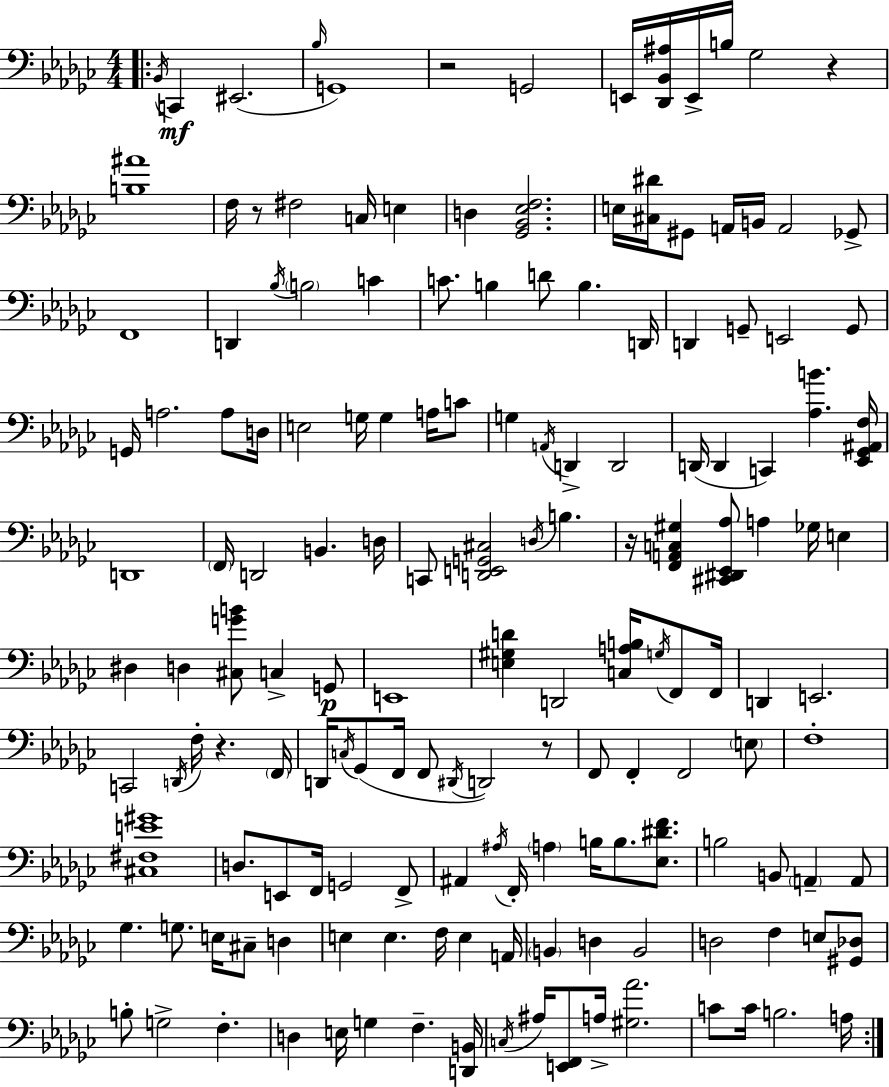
{
  \clef bass
  \numericTimeSignature
  \time 4/4
  \key ees \minor
  \repeat volta 2 { \bar ".|:" \acciaccatura { bes,16 }\mf c,4 eis,2.( | \grace { bes16 } g,1) | r2 g,2 | e,16 <des, bes, ais>16 e,16-> b16 ges2 r4 | \break <b ais'>1 | f16 r8 fis2 c16 e4 | d4 <ges, bes, ees f>2. | e16 <cis dis'>16 gis,8 a,16 b,16 a,2 ges,8-> | \break f,1 | d,4 \acciaccatura { bes16 } \parenthesize b2 c'4 | c'8. b4 d'8 b4. d,16 | d,4 g,8-- e,2 g,8 | \break g,16 a2. a8 d16 | e2 g16 g4 a16 c'8 | g4 \acciaccatura { a,16 } d,4-> d,2 | d,16( d,4 c,4) <aes b'>4. <ees, ges, ais, f>16 | \break d,1 | \parenthesize f,16 d,2 b,4. d16 | c,8 <d, e, g, cis>2 \acciaccatura { d16 } b4. | r16 <f, a, c gis>4 <cis, dis, ees, aes>8 a4 ges16 e4 | \break dis4 d4 <cis g' b'>8 c4-> g,8\p | e,1 | <e gis d'>4 d,2 <c a b>16 \acciaccatura { g16 } f,8 f,16 | d,4 e,2. | \break c,2 \acciaccatura { d,16 } f16-. r4. \parenthesize f,16 | d,16 \acciaccatura { c16 } ges,8( f,16 f,8 \acciaccatura { dis,16 } d,2) r8 | f,8 f,4-. f,2 \parenthesize e8 | f1-. | \break <cis fis e' gis'>1 | d8. e,8 f,16 g,2 f,8-> | ais,4 \acciaccatura { ais16 } f,16-. \parenthesize a4 b16 b8. <ees dis' f'>8. | b2 b,8 \parenthesize a,4-- a,8 | \break ges4. g8. e16 cis8-- d4 | e4 e4. f16 e4 a,16 | \parenthesize b,4 d4 b,2 | d2 f4 e8 <gis, des>8 | \break b8-. g2-> f4.-. | d4 e16 g4 f4.-- <d, b,>16 | \acciaccatura { c16 } ais16 <e, f,>8 a16-> <gis aes'>2. | c'8 c'16 b2. a16 | \break }
}